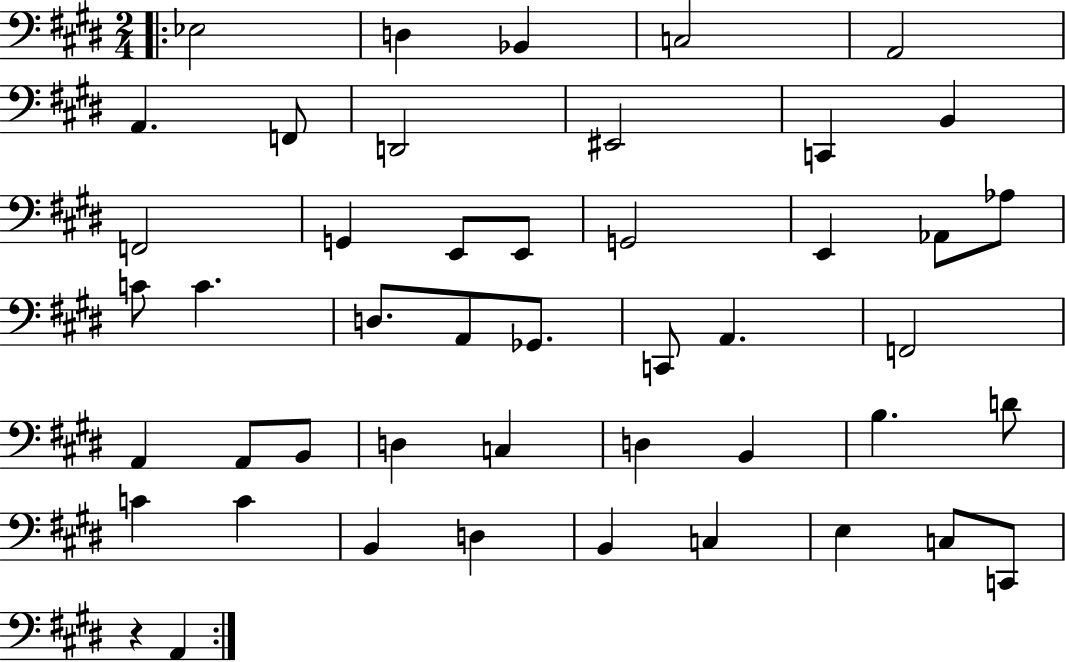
{
  \clef bass
  \numericTimeSignature
  \time 2/4
  \key e \major
  \repeat volta 2 { \bar ".|:" ees2 | d4 bes,4 | c2 | a,2 | \break a,4. f,8 | d,2 | eis,2 | c,4 b,4 | \break f,2 | g,4 e,8 e,8 | g,2 | e,4 aes,8 aes8 | \break c'8 c'4. | d8. a,8 ges,8. | c,8 a,4. | f,2 | \break a,4 a,8 b,8 | d4 c4 | d4 b,4 | b4. d'8 | \break c'4 c'4 | b,4 d4 | b,4 c4 | e4 c8 c,8 | \break r4 a,4 | }
}